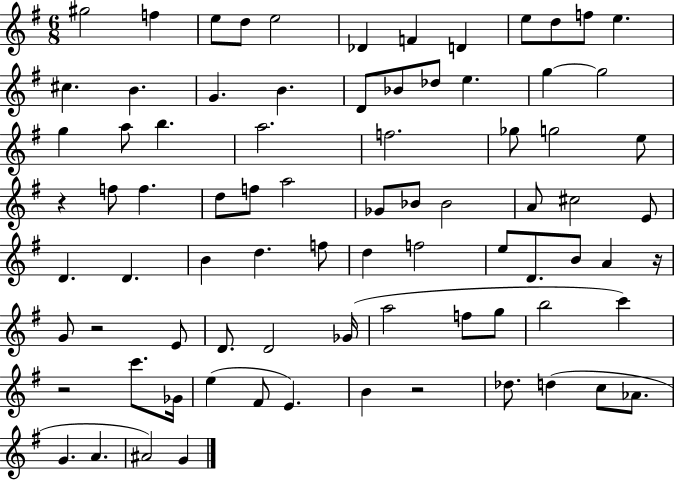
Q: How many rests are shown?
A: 5